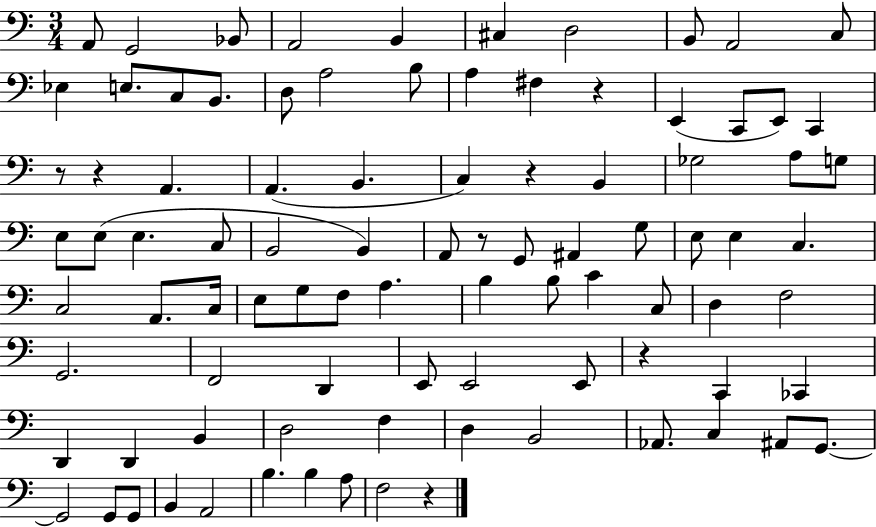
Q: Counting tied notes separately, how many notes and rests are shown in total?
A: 92